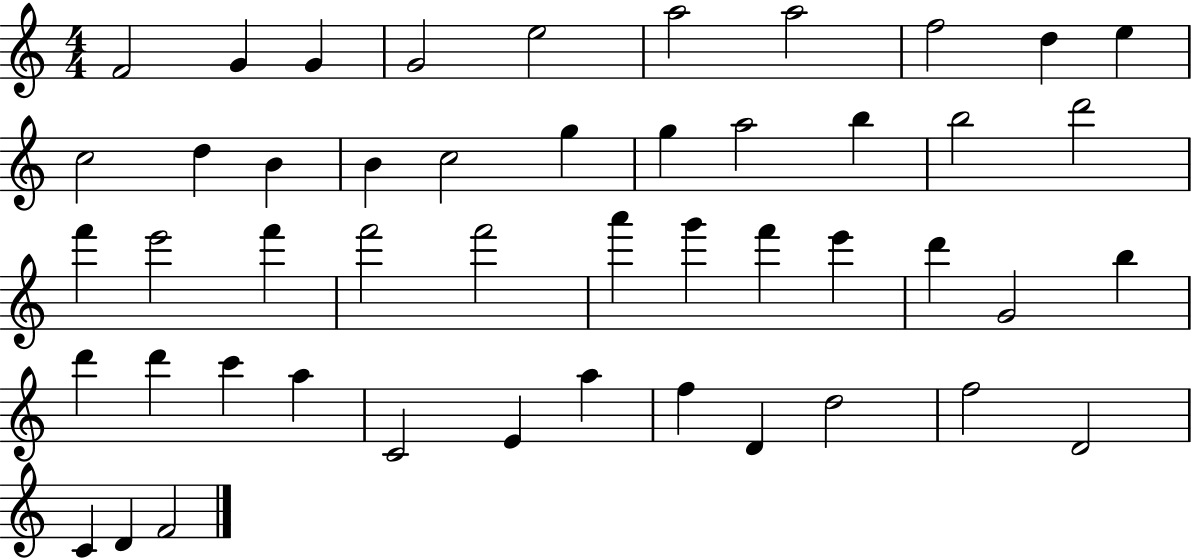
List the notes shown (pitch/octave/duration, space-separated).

F4/h G4/q G4/q G4/h E5/h A5/h A5/h F5/h D5/q E5/q C5/h D5/q B4/q B4/q C5/h G5/q G5/q A5/h B5/q B5/h D6/h F6/q E6/h F6/q F6/h F6/h A6/q G6/q F6/q E6/q D6/q G4/h B5/q D6/q D6/q C6/q A5/q C4/h E4/q A5/q F5/q D4/q D5/h F5/h D4/h C4/q D4/q F4/h